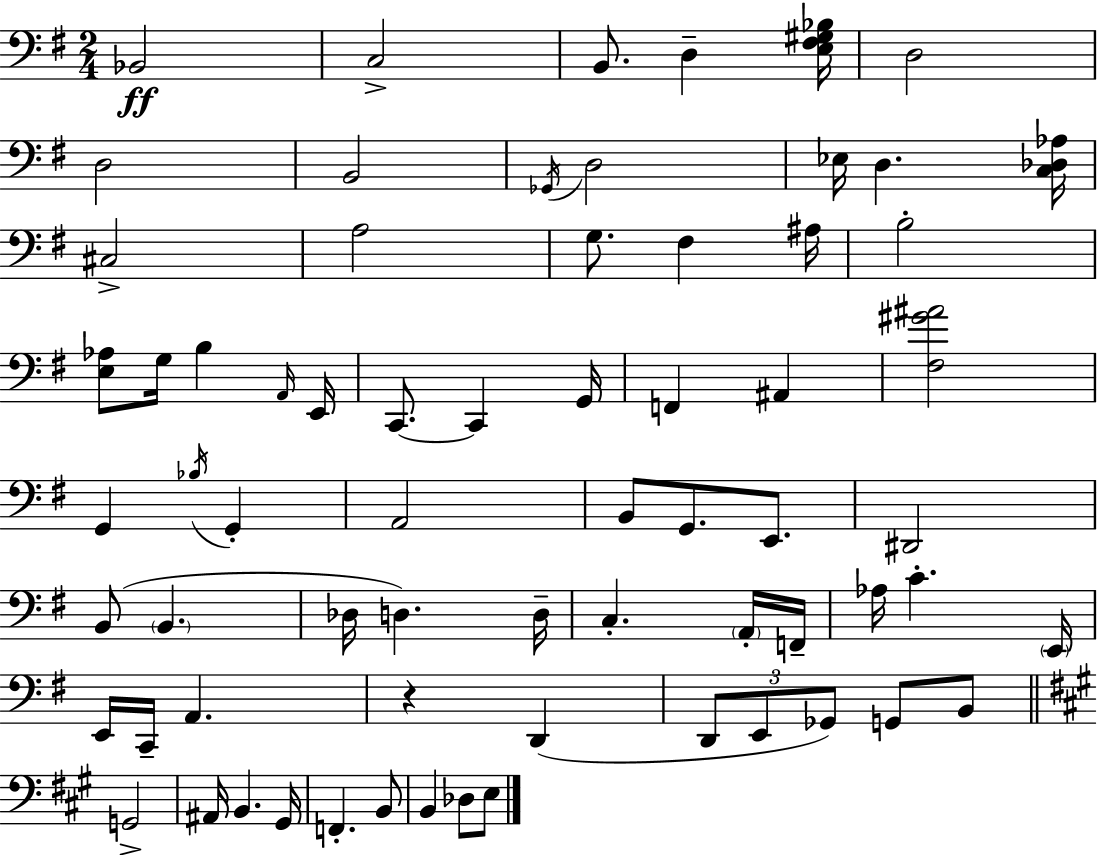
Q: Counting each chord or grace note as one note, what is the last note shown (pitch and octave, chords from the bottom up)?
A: E3